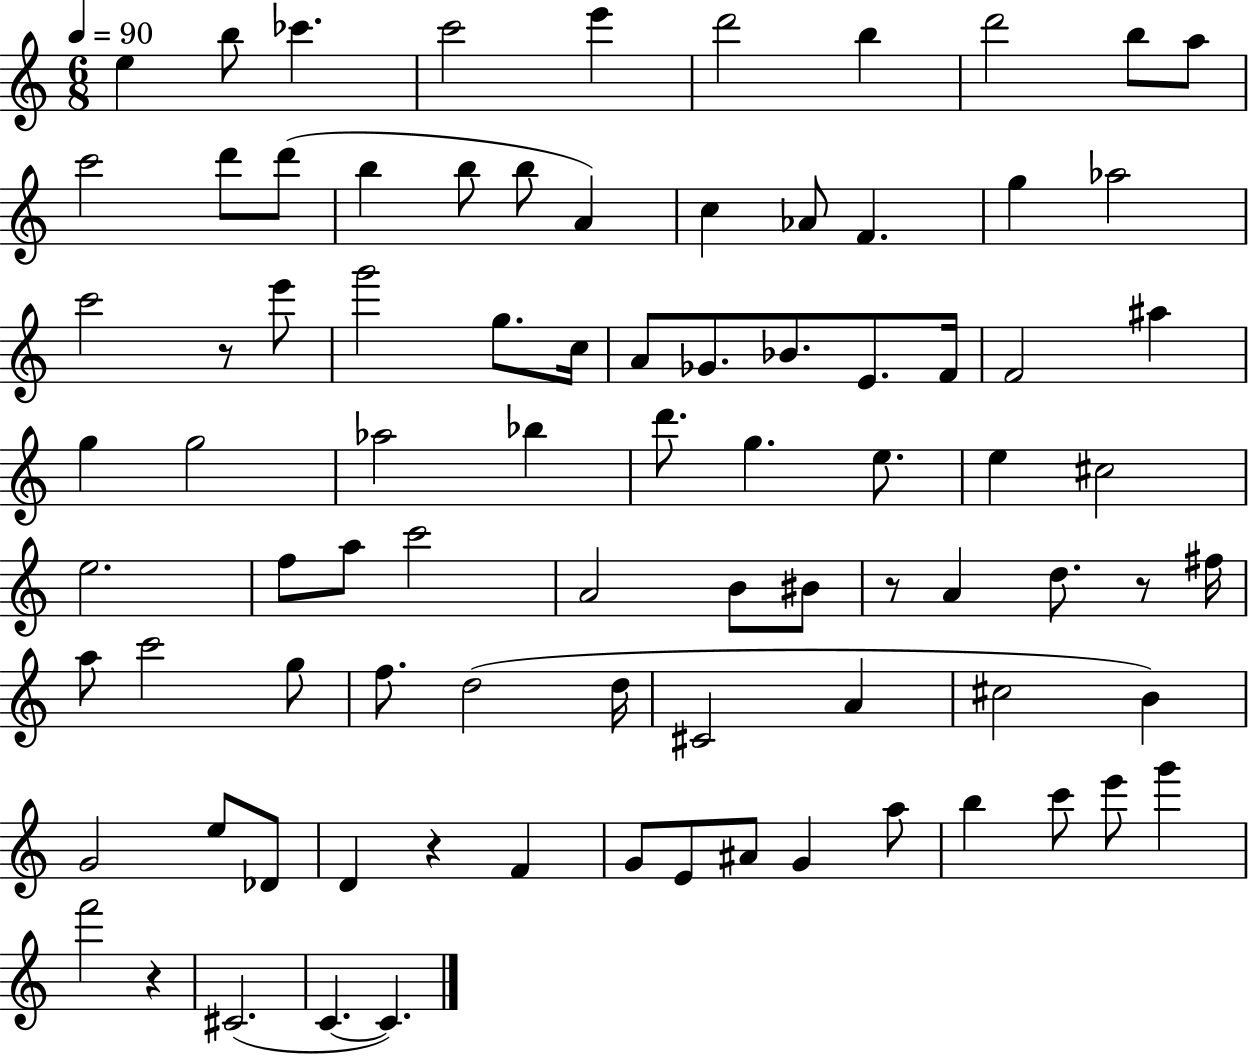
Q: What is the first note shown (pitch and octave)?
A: E5